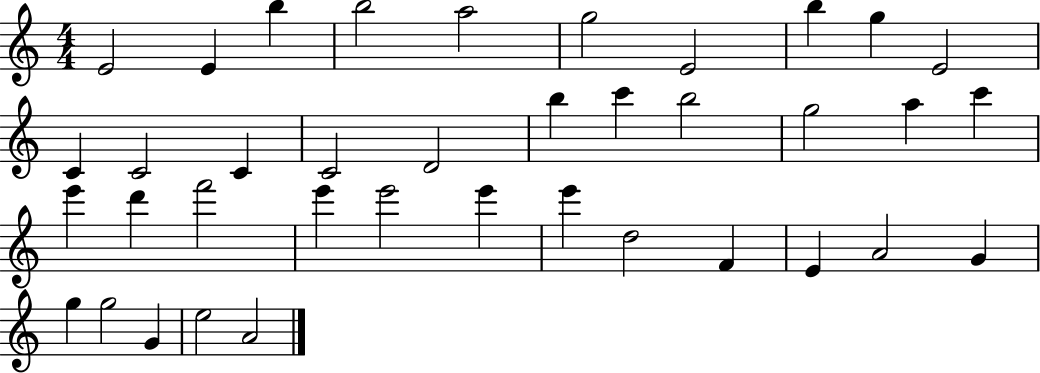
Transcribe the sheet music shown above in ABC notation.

X:1
T:
M:4/4
L:1/8
K:C
E4 E2 b2 | b4 a4 | g4 E4 | b2 g2 E4 |
C2 C4 C2 | C4 D4 | b2 c'2 b4 | g4 a2 c'2 |
e'2 d'2 f'4 | e'2 e'4 e'2 | e'2 d4 F2 | E2 A4 G2 |
g2 g4 G2 | e4 A4 |]